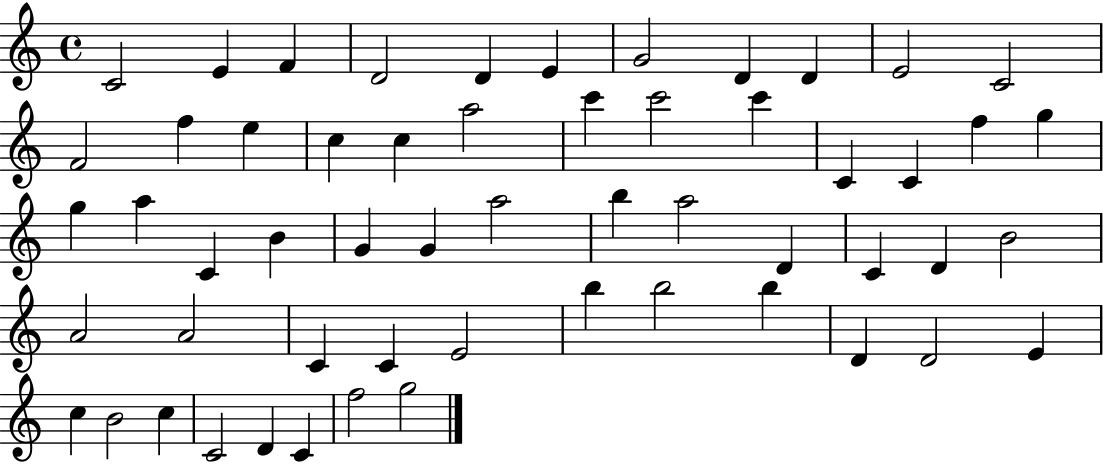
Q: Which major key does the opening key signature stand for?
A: C major